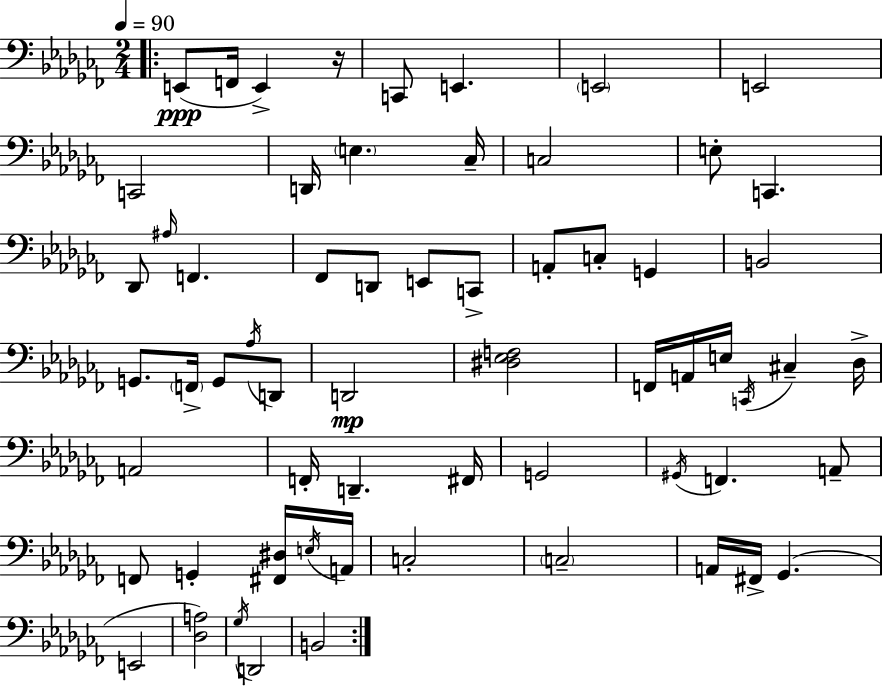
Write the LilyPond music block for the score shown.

{
  \clef bass
  \numericTimeSignature
  \time 2/4
  \key aes \minor
  \tempo 4 = 90
  \repeat volta 2 { \bar ".|:" e,8(\ppp f,16 e,4->) r16 | c,8 e,4. | \parenthesize e,2 | e,2 | \break c,2 | d,16 \parenthesize e4. ces16-- | c2 | e8-. c,4. | \break des,8 \grace { ais16 } f,4. | fes,8 d,8 e,8 c,8-> | a,8-. c8-. g,4 | b,2 | \break g,8. \parenthesize f,16-> g,8 \acciaccatura { aes16 } d,8 | d,2\mp | <dis ees f>2 | f,16 a,16 e16 \acciaccatura { c,16 } cis4-- des16-> | \break a,2 | f,16-. d,4.-- fis,16 | g,2 | \acciaccatura { gis,16 } f,4. a,8-- | \break f,8 g,4-. <fis, dis>16 \acciaccatura { e16 } a,16 | c2-. | \parenthesize c2-- | a,16 fis,16-> ges,4.( | \break e,2 | <des a>2) | \acciaccatura { ges16 } d,2 | b,2 | \break }
}